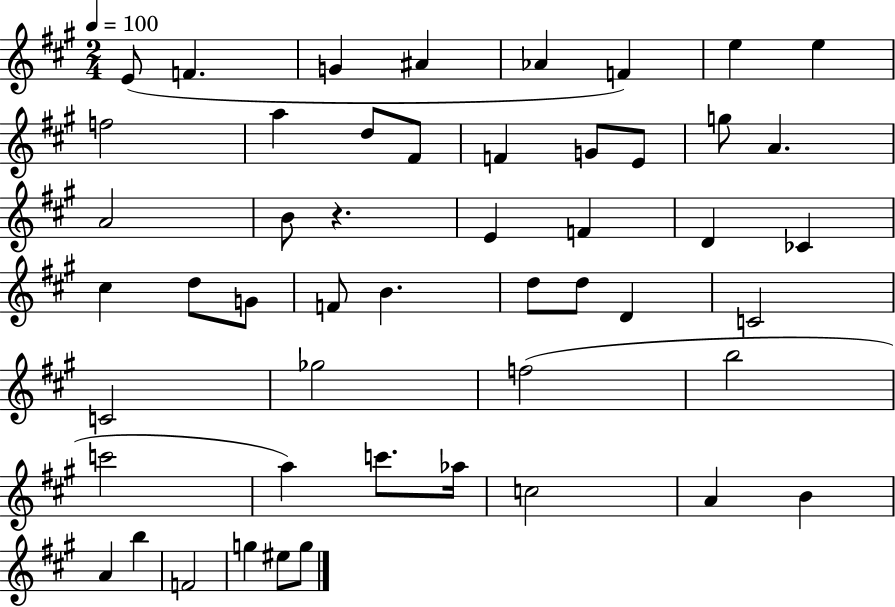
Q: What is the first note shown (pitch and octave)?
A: E4